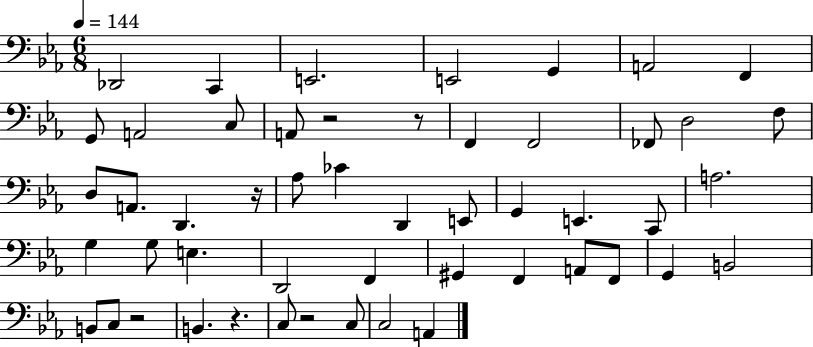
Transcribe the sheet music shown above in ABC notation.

X:1
T:
M:6/8
L:1/8
Q:1/4=144
K:Eb clef=bass
_D,,4 C,,2 | =E,,6 | =E,,4 G,,2 | =A,,4 F,,2 |
G,, =A,,4 C, | =A,, z4 z | F,,2 F,,4 | _F,, D,4 =F, |
D, =A,,3/2 D,,3 z/2 | A, _C2 D,,2 =E,, | G,,2 =E,,3 C,, | =A,6 |
G,2 G, =E,3 | D,,4 F,,2 | ^G,,2 F,,2 =A,, F,, | G,,2 =B,,4 |
=B,, C, z4 | =B,,3 z3 | C, z4 C, | C,4 =A,,2 |]